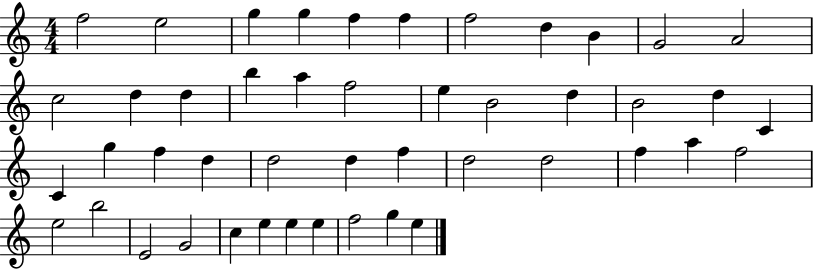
F5/h E5/h G5/q G5/q F5/q F5/q F5/h D5/q B4/q G4/h A4/h C5/h D5/q D5/q B5/q A5/q F5/h E5/q B4/h D5/q B4/h D5/q C4/q C4/q G5/q F5/q D5/q D5/h D5/q F5/q D5/h D5/h F5/q A5/q F5/h E5/h B5/h E4/h G4/h C5/q E5/q E5/q E5/q F5/h G5/q E5/q